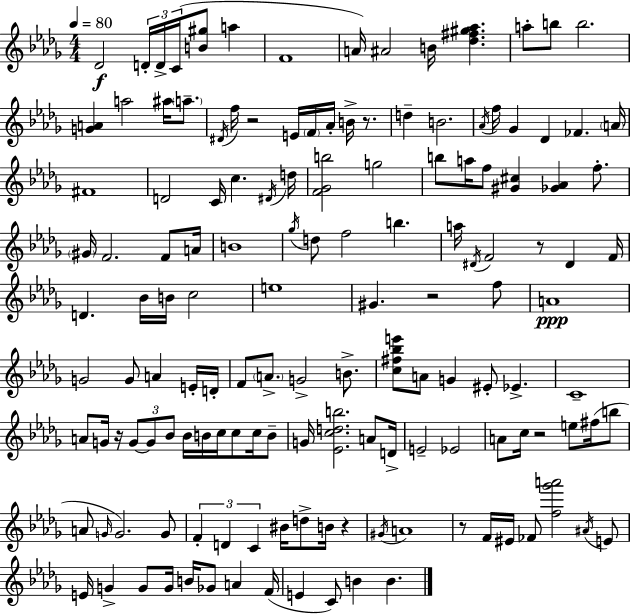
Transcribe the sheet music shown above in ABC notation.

X:1
T:
M:4/4
L:1/8
Q:1/4=80
K:Bbm
!f!D4 (3.=D/2 !accent!=D/2 (C/2 [=B^g] =a2 | F8 | =A/2) ^A4 =B/2 [d^f^g_a]3 | .=a =b =b6 |
[=G=A]2 =a4 ^a/2 !tenuto!=a3/2 | {/^D/2} f/2 z4 =E/2 F/2 .A/2 !accent!=B/2 z3/2 | !tenuto!=d2 =B6 | {/A/2} f/2 G2 D2 _F3 =A/2 |
^F8 | =D4 C/2 c3 {/^D/2} =d/2 | [FG=b]4 =g4 | =b =a/2 f [^G^c]2 [_G_A]2 .f3/2 |
^G/2 F6 F =A/2 | =B8 | {/g/2} =d f4 =b3 | =a/2 {/^D/2} F4 z ^D2 F/2 |
=D3 B/2 =B/2 c4 | =e8 | ^G3 z4 f | !ppp!=A8 |
=G4 =G =A2 .=E/2 .=D/2 | F !accent!=A3/2 !accent!=G4 !accent!=B3/2 | [c^fb=e'] =A =G2 .^E !accent!_E3 | !tenuto!C8 |
=A =G/2 z/2 (3=G- =G B B/2 =B/2 c/2 c c/2 !tenuto!=B | =G/2 [Ec=d=b]6 =A !accent!=D/2 | !tenuto!=E4 _E4 | =A c/2 z4 =e (^f/2 =b |
=A {=G/2} =G6) =G | (3.F2 =D2 C2 ^B/2 !accent!=d =B/2 z2 | {/^G/2} =A8 | z F/2 ^E/2 _F [=fg'=a']4 {/^A/2} =E |
=E/2 !accent!=G2 =G =G/2 =B/2 _G =A2 (F/2 | =E2 C) =B2 =B3 |]